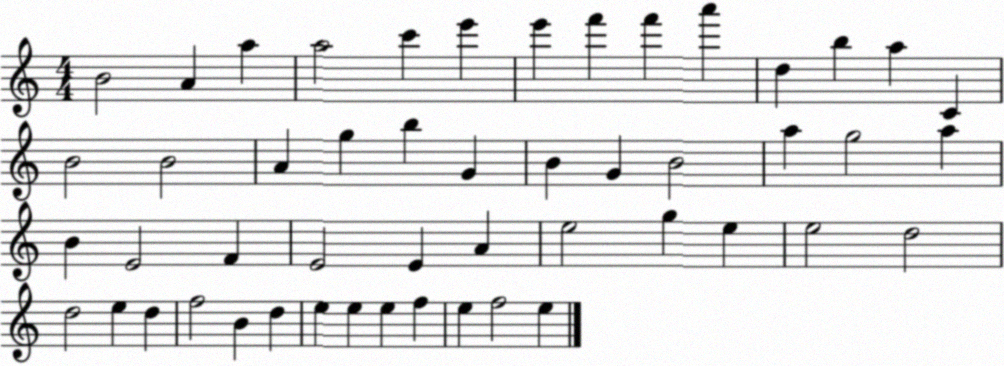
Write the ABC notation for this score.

X:1
T:
M:4/4
L:1/8
K:C
B4 A2 a2 | a4 c'2 e'2 | e'2 f'2 f'2 a'2 | d2 b2 a2 C2 |
B4 B4 | A2 g2 b2 G2 | B2 G2 B4 | a2 g4 a2 |
B2 E4 F2 | E4 E2 A2 | e4 g2 e2 | e4 d4 |
d4 e2 d2 | f4 B2 d2 | e2 e2 e2 f2 | e2 f4 e2 |]